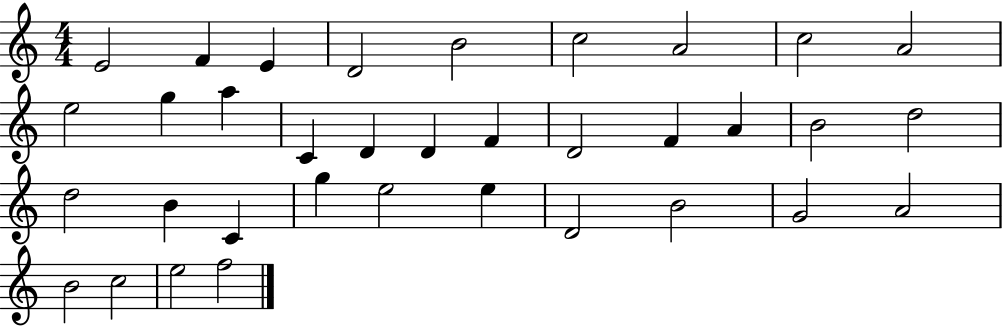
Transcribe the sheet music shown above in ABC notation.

X:1
T:
M:4/4
L:1/8
K:C
E4 F2 E2 | D4 B4 | c4 A4 | c4 A4 |
e4 g2 a2 | C2 D2 D2 F2 | D4 F2 A2 | B4 d4 |
d4 B2 C2 | g2 e4 e2 | D4 B4 | G4 A4 |
B4 c4 | e4 f4 |]